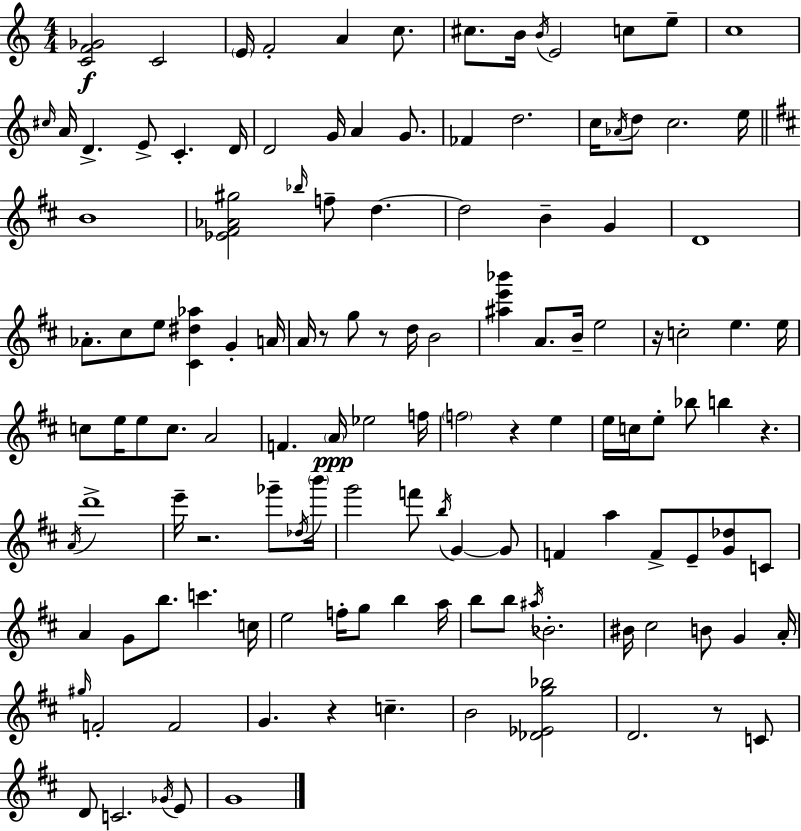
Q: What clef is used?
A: treble